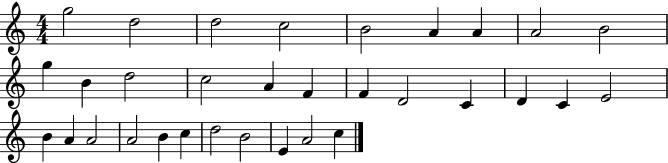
X:1
T:
M:4/4
L:1/8
K:C
g4 d4 | d4 c4 | B4 A2 A2 | A4 B4 |
g2 B2 d4 | c4 A2 F2 | F2 D4 C2 | D2 C2 E4 |
B2 A2 A4 | A4 B2 c2 | d4 B4 | E2 A4 c2 |]